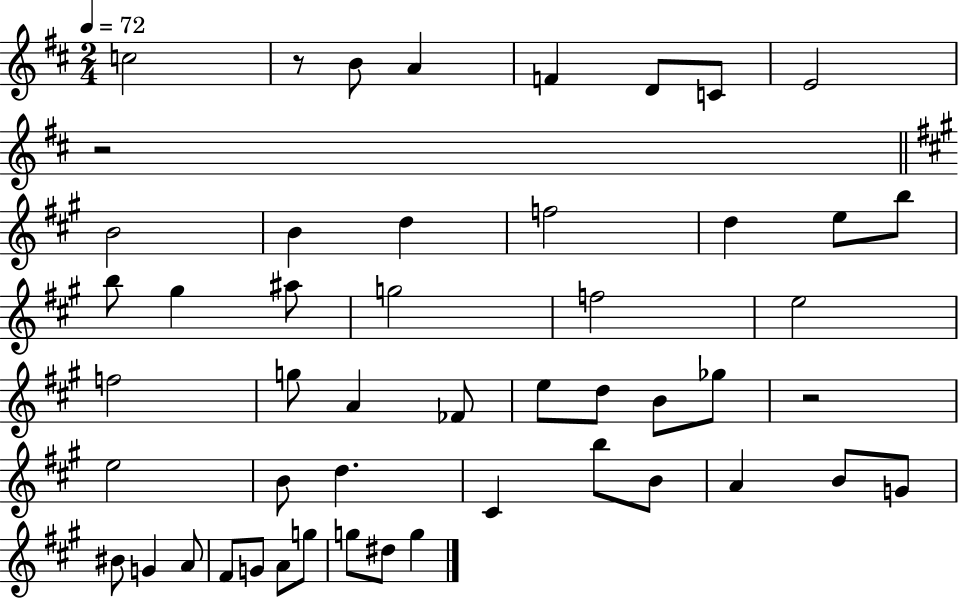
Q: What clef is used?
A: treble